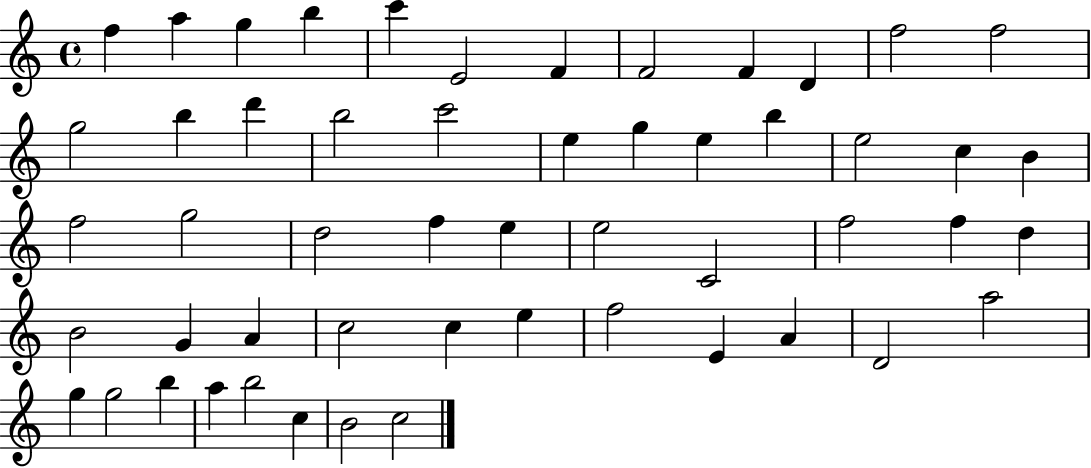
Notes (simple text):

F5/q A5/q G5/q B5/q C6/q E4/h F4/q F4/h F4/q D4/q F5/h F5/h G5/h B5/q D6/q B5/h C6/h E5/q G5/q E5/q B5/q E5/h C5/q B4/q F5/h G5/h D5/h F5/q E5/q E5/h C4/h F5/h F5/q D5/q B4/h G4/q A4/q C5/h C5/q E5/q F5/h E4/q A4/q D4/h A5/h G5/q G5/h B5/q A5/q B5/h C5/q B4/h C5/h